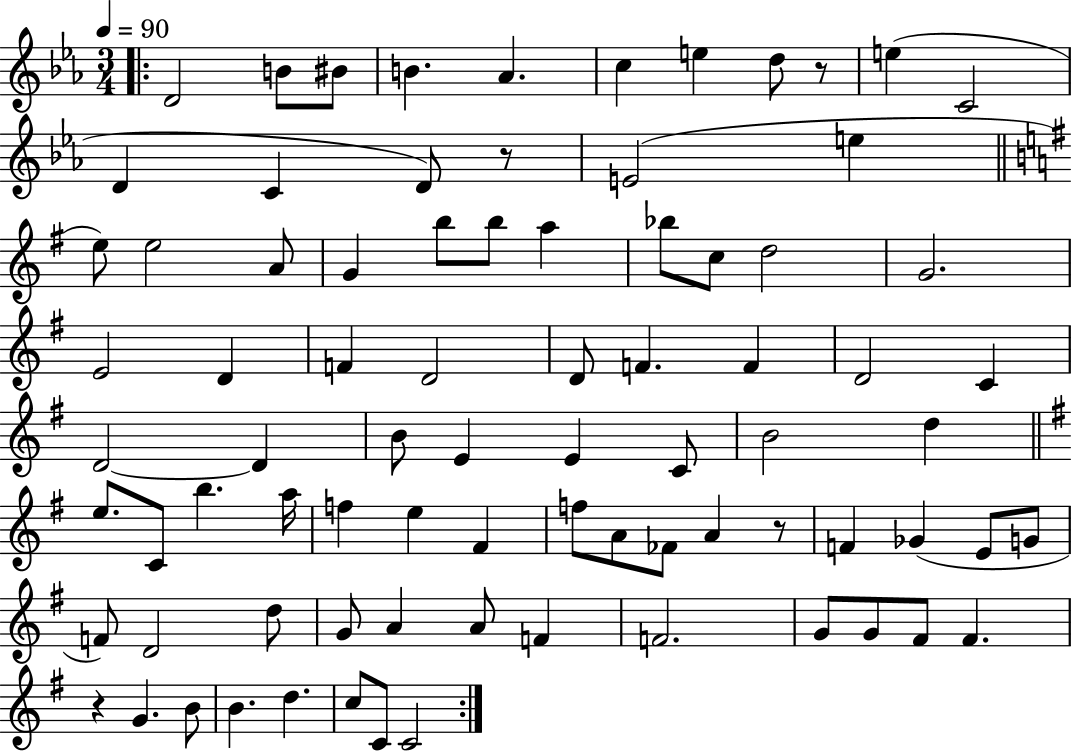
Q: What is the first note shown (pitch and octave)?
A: D4